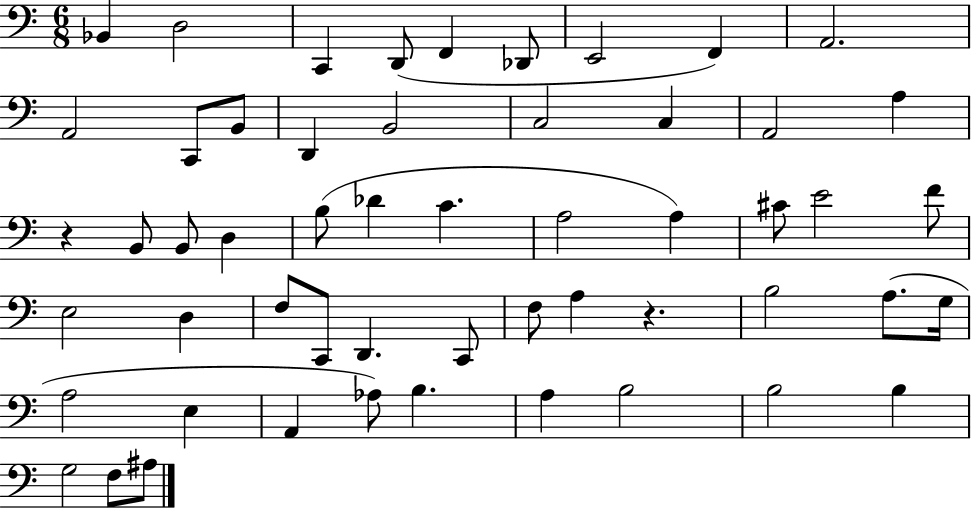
Bb2/q D3/h C2/q D2/e F2/q Db2/e E2/h F2/q A2/h. A2/h C2/e B2/e D2/q B2/h C3/h C3/q A2/h A3/q R/q B2/e B2/e D3/q B3/e Db4/q C4/q. A3/h A3/q C#4/e E4/h F4/e E3/h D3/q F3/e C2/e D2/q. C2/e F3/e A3/q R/q. B3/h A3/e. G3/s A3/h E3/q A2/q Ab3/e B3/q. A3/q B3/h B3/h B3/q G3/h F3/e A#3/e